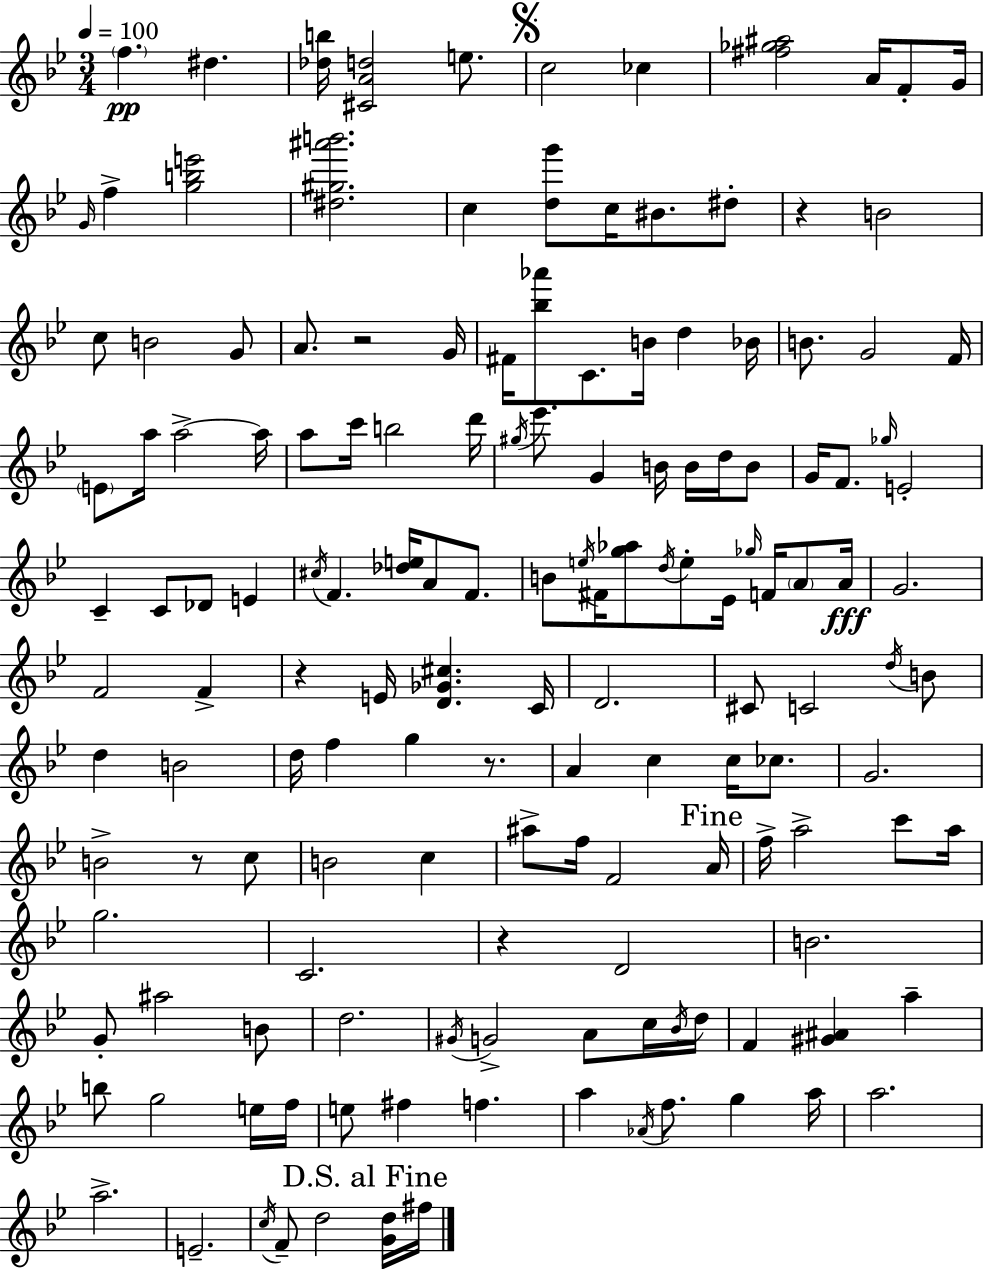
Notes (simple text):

F5/q. D#5/q. [Db5,B5]/s [C#4,A4,D5]/h E5/e. C5/h Cb5/q [F#5,Gb5,A#5]/h A4/s F4/e G4/s {G4/s} F5/q [G5,B5,E6]/h [D#5,G#5,A#6,B6]/h. C5/q [D5,G6]/e C5/s B#4/e. D#5/e R/q B4/h C5/e B4/h G4/e A4/e. R/h G4/s F#4/s [Bb5,Ab6]/e C4/e. B4/s D5/q Bb4/s B4/e. G4/h F4/s E4/e A5/s A5/h A5/s A5/e C6/s B5/h D6/s {G#5/s} Eb6/e. G4/q B4/s B4/s D5/s B4/e G4/s F4/e. {Gb5/s} E4/h C4/q C4/e Db4/e E4/q {C#5/s} F4/q. [Db5,E5]/s A4/e F4/e. B4/e {E5/s} F#4/s [G5,Ab5]/e {D5/s} E5/e Eb4/s {Gb5/s} F4/s A4/e A4/s G4/h. F4/h F4/q R/q E4/s [D4,Gb4,C#5]/q. C4/s D4/h. C#4/e C4/h {D5/s} B4/e D5/q B4/h D5/s F5/q G5/q R/e. A4/q C5/q C5/s Cb5/e. G4/h. B4/h R/e C5/e B4/h C5/q A#5/e F5/s F4/h A4/s F5/s A5/h C6/e A5/s G5/h. C4/h. R/q D4/h B4/h. G4/e A#5/h B4/e D5/h. {G#4/s} G4/h A4/e C5/s {Bb4/s} D5/s F4/q [G#4,A#4]/q A5/q B5/e G5/h E5/s F5/s E5/e F#5/q F5/q. A5/q {Ab4/s} F5/e. G5/q A5/s A5/h. A5/h. E4/h. {C5/s} F4/e D5/h [G4,D5]/s F#5/s